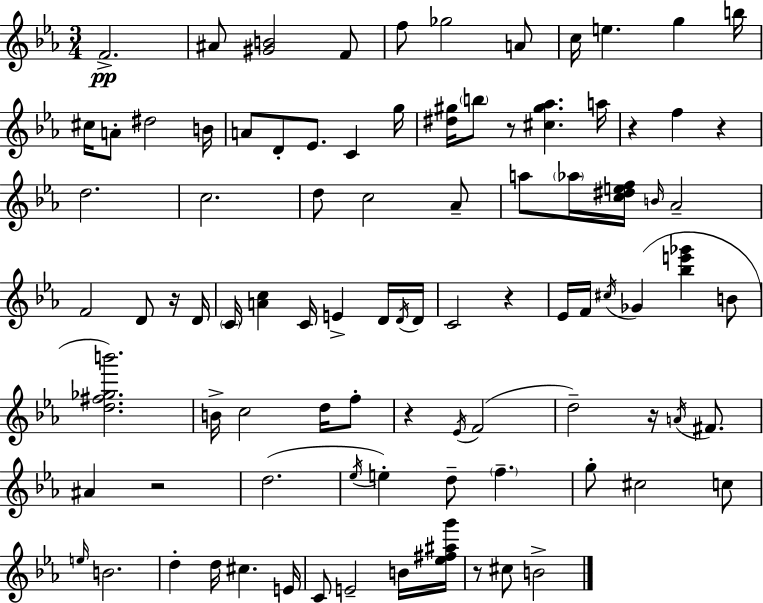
{
  \clef treble
  \numericTimeSignature
  \time 3/4
  \key c \minor
  f'2.->\pp | ais'8 <gis' b'>2 f'8 | f''8 ges''2 a'8 | c''16 e''4. g''4 b''16 | \break cis''16 a'8-. dis''2 b'16 | a'8 d'8-. ees'8. c'4 g''16 | <dis'' gis''>16 \parenthesize b''8 r8 <cis'' gis'' aes''>4. a''16 | r4 f''4 r4 | \break d''2. | c''2. | d''8 c''2 aes'8-- | a''8 \parenthesize aes''16 <c'' dis'' e'' f''>16 \grace { b'16 } aes'2-- | \break f'2 d'8 r16 d'16 | \parenthesize c'16 <a' c''>4 c'16 e'4-> d'16 \acciaccatura { d'16 } d'16 | c'2 r4 | ees'16 f'16 \acciaccatura { cis''16 } ges'4( <bes'' e''' ges'''>4 b'8 | \break <d'' fis'' ges'' b'''>2.) | b'16-> c''2 d''16 f''8-. | r4 \acciaccatura { ees'16 }( f'2 | d''2--) r16 \acciaccatura { a'16 } fis'8. | \break ais'4 r2 | d''2.( | \acciaccatura { ees''16 } e''4-.) d''8-- \parenthesize f''4.-- | g''8-. cis''2 c''8 | \break \grace { e''16 } b'2. | d''4-. d''16 cis''4. e'16 | c'8 e'2-- b'16 <ees'' fis'' ais'' g'''>16 | r8 cis''8 b'2-> | \break \bar "|."
}